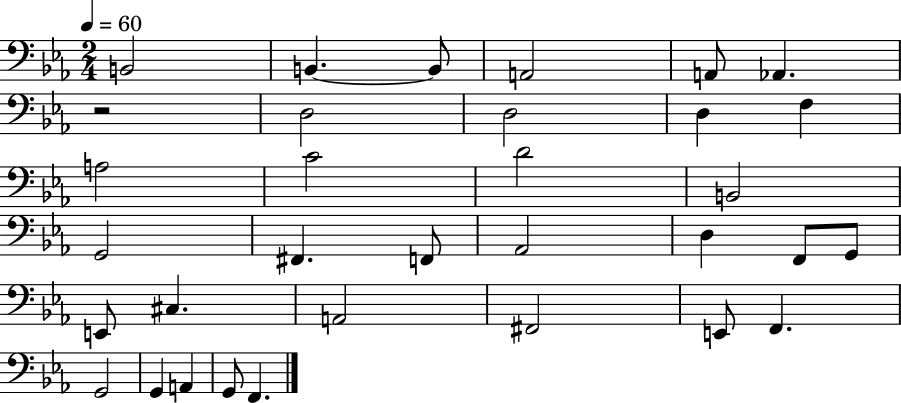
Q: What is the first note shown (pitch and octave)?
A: B2